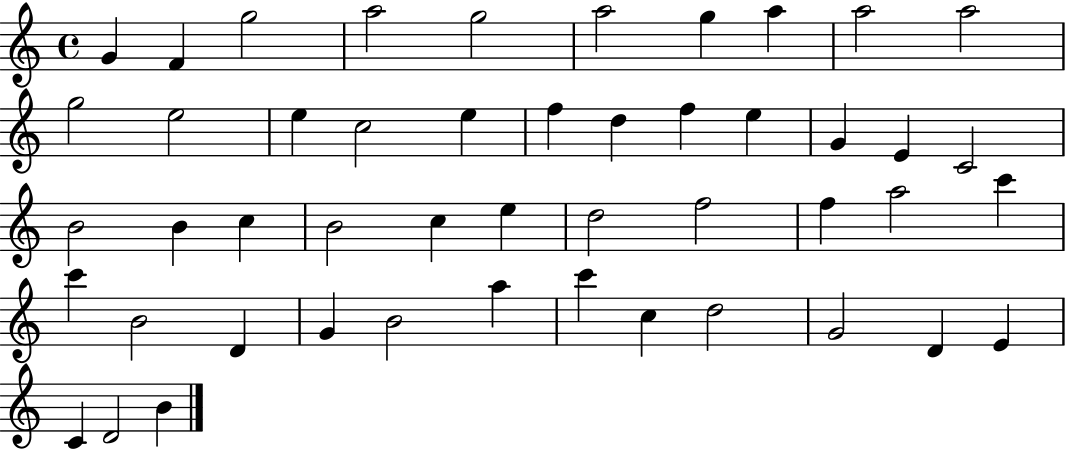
G4/q F4/q G5/h A5/h G5/h A5/h G5/q A5/q A5/h A5/h G5/h E5/h E5/q C5/h E5/q F5/q D5/q F5/q E5/q G4/q E4/q C4/h B4/h B4/q C5/q B4/h C5/q E5/q D5/h F5/h F5/q A5/h C6/q C6/q B4/h D4/q G4/q B4/h A5/q C6/q C5/q D5/h G4/h D4/q E4/q C4/q D4/h B4/q